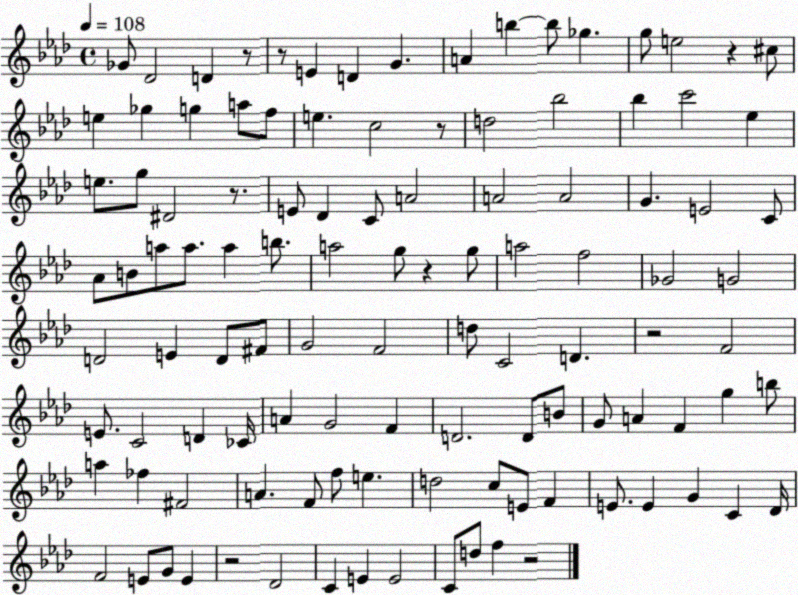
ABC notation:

X:1
T:
M:C
L:1/8
Q:1/4=108
K:Ab
_G D4 =D2 z | z =E2 =D2 G3 | =A2 =b2- =b _g3 | g =e4 z2 ^c |
=e2 _g2 =g2 =a f | =e3 c4 z | =d4 b4 | b2 c'4 e2 |
=e3/2 g ^D4 z3/2 | =E D2 C =A4 | =A4 =A4 | G3 =E4 C |
A =B =a =a3/2 =a2 =b3/2 | =a4 g z2 g | =a4 f4 | _G4 =G4 |
=D4 =E2 =D ^F | G4 F4 | =d C4 =D3 | z4 F4 |
=E3/2 C4 =D2 _C/2 | =A2 G4 F2 | =D6 =D =B | G =A2 F2 g2 =b |
=a2 _f2 ^F4 | =A3 F f =e3 | =d4 c =E F2 | =E3/2 =E2 G2 C2 D/2 |
F4 =E G =E2 | z4 D4 | C2 =E2 =E4 | C =d f2 z4 |]